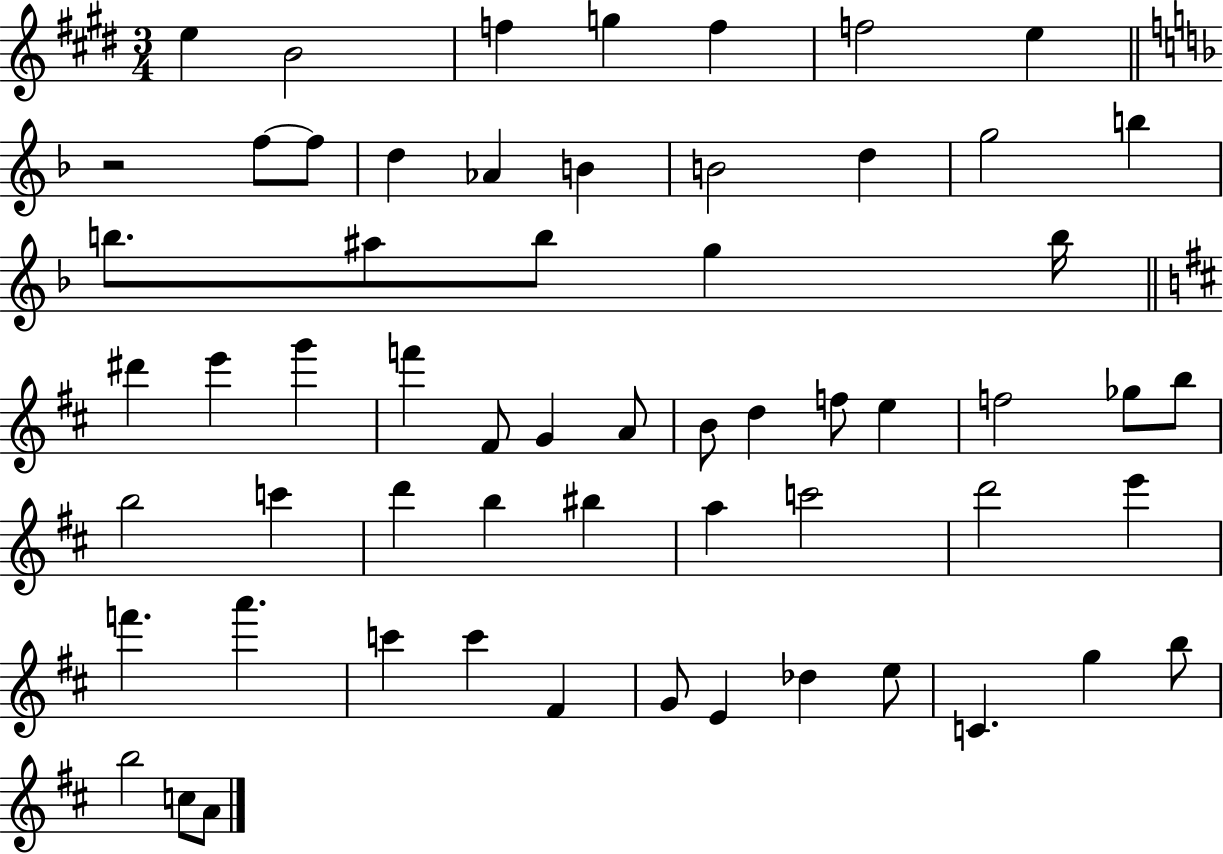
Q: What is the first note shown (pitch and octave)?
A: E5